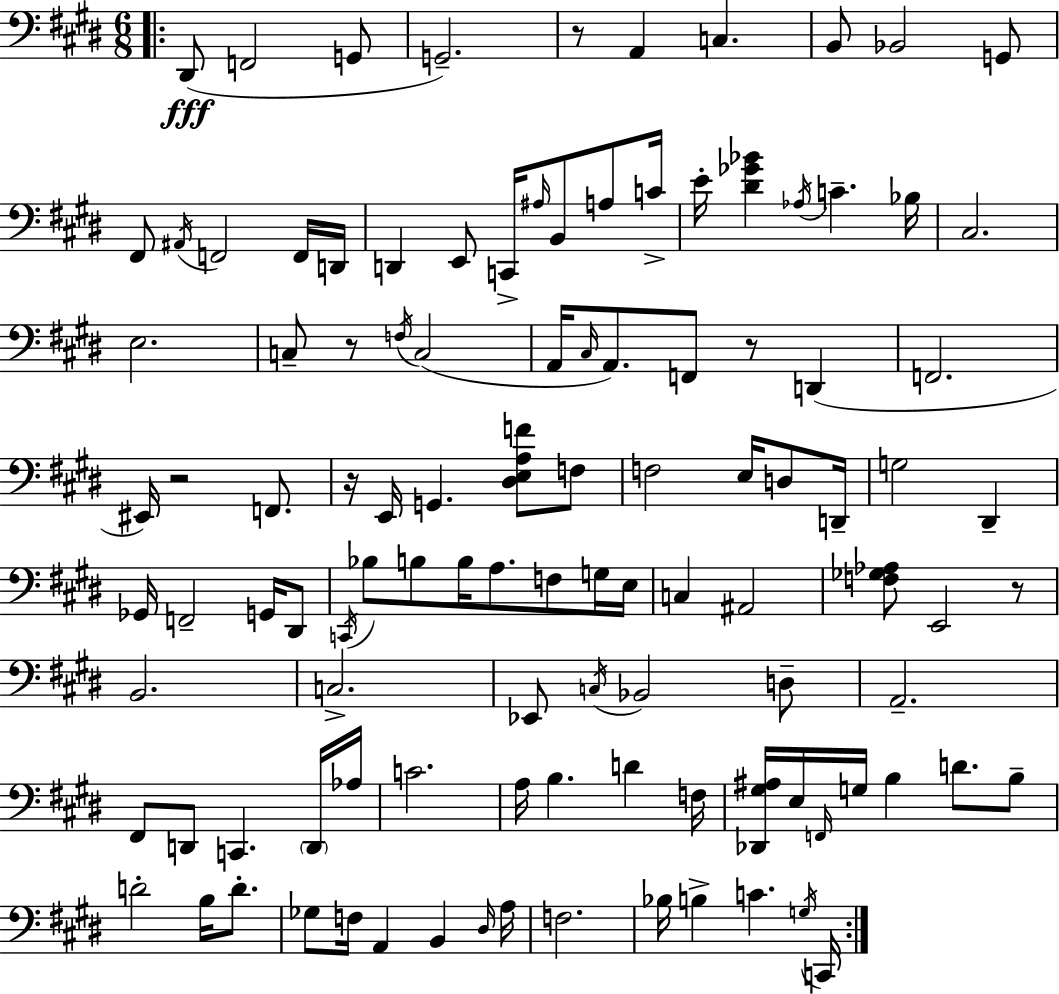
X:1
T:
M:6/8
L:1/8
K:E clef=bass
|: (!fff!D,, =F,,4 =G,, | !tenuto!=G,,6) | z A,,2 =C,3 | B,, _B,,4 =G,, |
F,, {/^A,,/2} =F,,4 =F,,/2 =D,,/2 | =D,,2 E,, !accent!=C,,/2 {^A,/2} B,, =A, !accent!=C/2 | .E/2 [D_G_B]2 {/_A,/2} !tenuto!=C3 _B,/2 | C,6 |
E,6 | !tenuto!=C, z {/=F,/2} (=C,4 | A,,/2 {C,/2} A,,3/2) =F,, z (=D,,2 | =F,,6 |
^E,,/2) z4 =F,,3/2 | z/2 E,,/2 =G,,3 [D,E,A,=F] =F, | =F,4 E,/2 =D, !tenuto!=D,,/2 | =G,4 !tenuto!D,,2 |
_G,,/2 !tenuto!=F,,4 =G,,/2 D,, | {/=C,,/2} _B, =B, =B,/2 A,3/2 =F, =G,/2 E,/2 | =C,2 ^A,,4 | [=F,_G,_A,] E,,4 z |
B,,6 | !accent!=C,6 | _E,, {/=C,/2} _B,,4 !tenuto!=D, | !tenuto!A,,6 |
F,, =D,, =C,,3 =D,,/2 _A,/2 | =C6 | A,/2 B,3 =D2 =F,/2 | [_D,,G,^A,]/2 E,/2 {=F,,/2} =G,/2 B,2 =D3/2 !tenuto!B, |
.=D4 B,/2 .=D3/2 | _G, =F,/2 A,,2 B,,2 {D,/2} A,/2 | =F,6 | _B,/2 !accent!=B,2 =C3 {/=G,/2} =C,,/2 :|